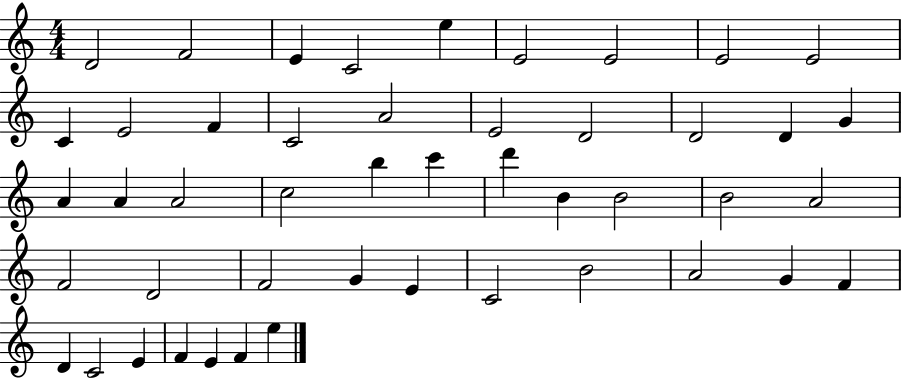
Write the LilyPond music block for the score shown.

{
  \clef treble
  \numericTimeSignature
  \time 4/4
  \key c \major
  d'2 f'2 | e'4 c'2 e''4 | e'2 e'2 | e'2 e'2 | \break c'4 e'2 f'4 | c'2 a'2 | e'2 d'2 | d'2 d'4 g'4 | \break a'4 a'4 a'2 | c''2 b''4 c'''4 | d'''4 b'4 b'2 | b'2 a'2 | \break f'2 d'2 | f'2 g'4 e'4 | c'2 b'2 | a'2 g'4 f'4 | \break d'4 c'2 e'4 | f'4 e'4 f'4 e''4 | \bar "|."
}